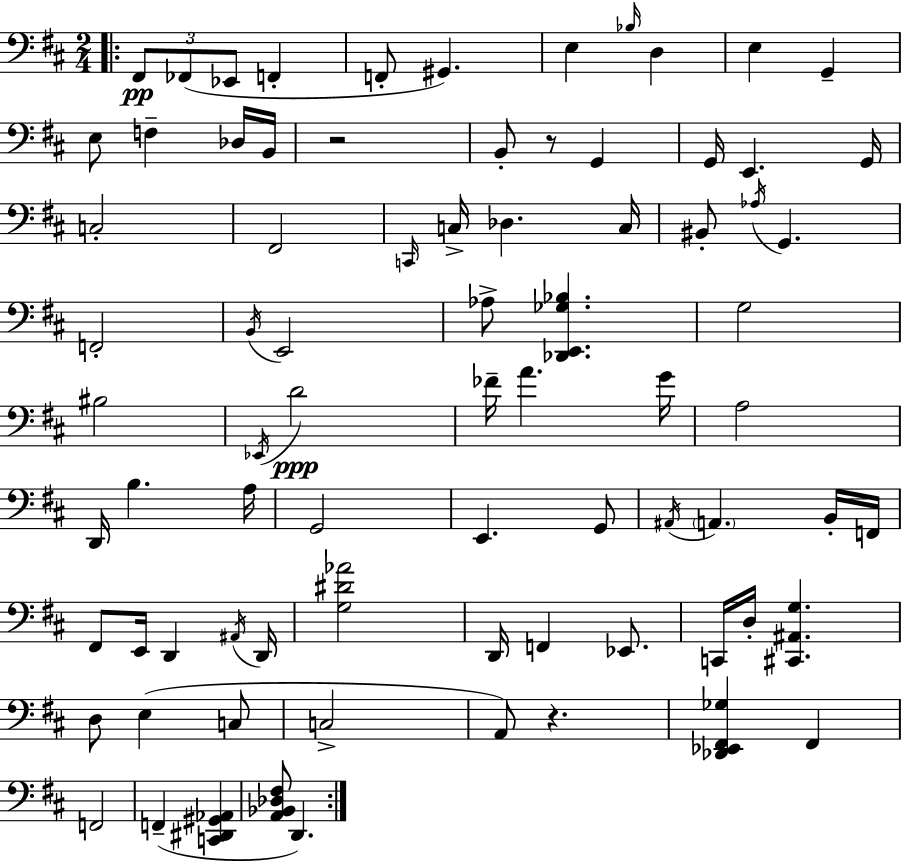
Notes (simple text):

3(F#2/e Fb2/e Eb2/e) F2/q F2/e G#2/q. E3/q {Bb3/s} D3/q E3/q G2/q E3/e F3/q Db3/s B2/s R/h B2/e R/e G2/q G2/s E2/q. G2/s C3/h F#2/h {C2/s} C3/s Db3/q. C3/s B#2/e {Ab3/s} G2/q. F2/h {B2/s} E2/h Ab3/e [Db2,E2,Gb3,Bb3]/q. G3/h B#3/h {Eb2/s} D4/h Fb4/s A4/q. G4/s A3/h D2/s B3/q. A3/s G2/h E2/q. G2/e {A#2/s} A2/q. B2/s F2/s F#2/e E2/s D2/q {A#2/s} D2/s [G3,D#4,Ab4]/h D2/s F2/q Eb2/e. C2/s D3/s [C#2,A#2,G3]/q. D3/e E3/q C3/e C3/h A2/e R/q. [Db2,Eb2,F#2,Gb3]/q F#2/q F2/h F2/q [C2,D#2,G#2,Ab2]/q [A2,Bb2,Db3,F#3]/e D2/q.